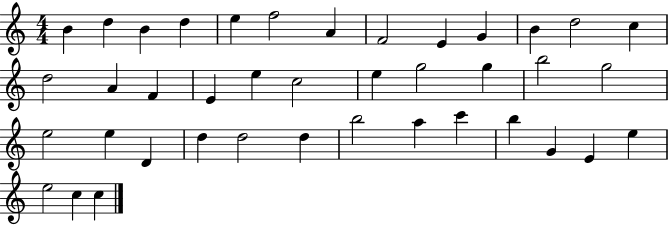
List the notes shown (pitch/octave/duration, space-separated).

B4/q D5/q B4/q D5/q E5/q F5/h A4/q F4/h E4/q G4/q B4/q D5/h C5/q D5/h A4/q F4/q E4/q E5/q C5/h E5/q G5/h G5/q B5/h G5/h E5/h E5/q D4/q D5/q D5/h D5/q B5/h A5/q C6/q B5/q G4/q E4/q E5/q E5/h C5/q C5/q